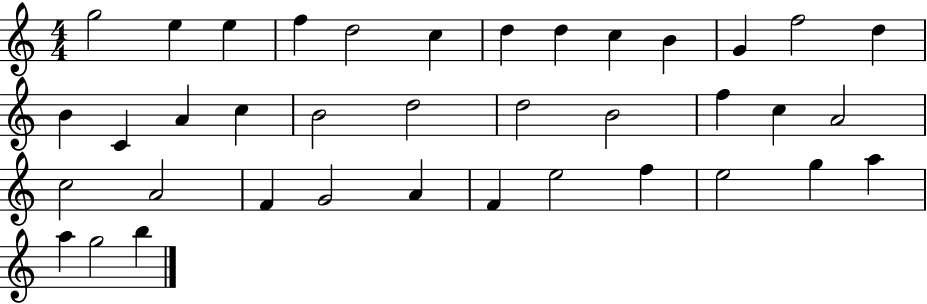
G5/h E5/q E5/q F5/q D5/h C5/q D5/q D5/q C5/q B4/q G4/q F5/h D5/q B4/q C4/q A4/q C5/q B4/h D5/h D5/h B4/h F5/q C5/q A4/h C5/h A4/h F4/q G4/h A4/q F4/q E5/h F5/q E5/h G5/q A5/q A5/q G5/h B5/q